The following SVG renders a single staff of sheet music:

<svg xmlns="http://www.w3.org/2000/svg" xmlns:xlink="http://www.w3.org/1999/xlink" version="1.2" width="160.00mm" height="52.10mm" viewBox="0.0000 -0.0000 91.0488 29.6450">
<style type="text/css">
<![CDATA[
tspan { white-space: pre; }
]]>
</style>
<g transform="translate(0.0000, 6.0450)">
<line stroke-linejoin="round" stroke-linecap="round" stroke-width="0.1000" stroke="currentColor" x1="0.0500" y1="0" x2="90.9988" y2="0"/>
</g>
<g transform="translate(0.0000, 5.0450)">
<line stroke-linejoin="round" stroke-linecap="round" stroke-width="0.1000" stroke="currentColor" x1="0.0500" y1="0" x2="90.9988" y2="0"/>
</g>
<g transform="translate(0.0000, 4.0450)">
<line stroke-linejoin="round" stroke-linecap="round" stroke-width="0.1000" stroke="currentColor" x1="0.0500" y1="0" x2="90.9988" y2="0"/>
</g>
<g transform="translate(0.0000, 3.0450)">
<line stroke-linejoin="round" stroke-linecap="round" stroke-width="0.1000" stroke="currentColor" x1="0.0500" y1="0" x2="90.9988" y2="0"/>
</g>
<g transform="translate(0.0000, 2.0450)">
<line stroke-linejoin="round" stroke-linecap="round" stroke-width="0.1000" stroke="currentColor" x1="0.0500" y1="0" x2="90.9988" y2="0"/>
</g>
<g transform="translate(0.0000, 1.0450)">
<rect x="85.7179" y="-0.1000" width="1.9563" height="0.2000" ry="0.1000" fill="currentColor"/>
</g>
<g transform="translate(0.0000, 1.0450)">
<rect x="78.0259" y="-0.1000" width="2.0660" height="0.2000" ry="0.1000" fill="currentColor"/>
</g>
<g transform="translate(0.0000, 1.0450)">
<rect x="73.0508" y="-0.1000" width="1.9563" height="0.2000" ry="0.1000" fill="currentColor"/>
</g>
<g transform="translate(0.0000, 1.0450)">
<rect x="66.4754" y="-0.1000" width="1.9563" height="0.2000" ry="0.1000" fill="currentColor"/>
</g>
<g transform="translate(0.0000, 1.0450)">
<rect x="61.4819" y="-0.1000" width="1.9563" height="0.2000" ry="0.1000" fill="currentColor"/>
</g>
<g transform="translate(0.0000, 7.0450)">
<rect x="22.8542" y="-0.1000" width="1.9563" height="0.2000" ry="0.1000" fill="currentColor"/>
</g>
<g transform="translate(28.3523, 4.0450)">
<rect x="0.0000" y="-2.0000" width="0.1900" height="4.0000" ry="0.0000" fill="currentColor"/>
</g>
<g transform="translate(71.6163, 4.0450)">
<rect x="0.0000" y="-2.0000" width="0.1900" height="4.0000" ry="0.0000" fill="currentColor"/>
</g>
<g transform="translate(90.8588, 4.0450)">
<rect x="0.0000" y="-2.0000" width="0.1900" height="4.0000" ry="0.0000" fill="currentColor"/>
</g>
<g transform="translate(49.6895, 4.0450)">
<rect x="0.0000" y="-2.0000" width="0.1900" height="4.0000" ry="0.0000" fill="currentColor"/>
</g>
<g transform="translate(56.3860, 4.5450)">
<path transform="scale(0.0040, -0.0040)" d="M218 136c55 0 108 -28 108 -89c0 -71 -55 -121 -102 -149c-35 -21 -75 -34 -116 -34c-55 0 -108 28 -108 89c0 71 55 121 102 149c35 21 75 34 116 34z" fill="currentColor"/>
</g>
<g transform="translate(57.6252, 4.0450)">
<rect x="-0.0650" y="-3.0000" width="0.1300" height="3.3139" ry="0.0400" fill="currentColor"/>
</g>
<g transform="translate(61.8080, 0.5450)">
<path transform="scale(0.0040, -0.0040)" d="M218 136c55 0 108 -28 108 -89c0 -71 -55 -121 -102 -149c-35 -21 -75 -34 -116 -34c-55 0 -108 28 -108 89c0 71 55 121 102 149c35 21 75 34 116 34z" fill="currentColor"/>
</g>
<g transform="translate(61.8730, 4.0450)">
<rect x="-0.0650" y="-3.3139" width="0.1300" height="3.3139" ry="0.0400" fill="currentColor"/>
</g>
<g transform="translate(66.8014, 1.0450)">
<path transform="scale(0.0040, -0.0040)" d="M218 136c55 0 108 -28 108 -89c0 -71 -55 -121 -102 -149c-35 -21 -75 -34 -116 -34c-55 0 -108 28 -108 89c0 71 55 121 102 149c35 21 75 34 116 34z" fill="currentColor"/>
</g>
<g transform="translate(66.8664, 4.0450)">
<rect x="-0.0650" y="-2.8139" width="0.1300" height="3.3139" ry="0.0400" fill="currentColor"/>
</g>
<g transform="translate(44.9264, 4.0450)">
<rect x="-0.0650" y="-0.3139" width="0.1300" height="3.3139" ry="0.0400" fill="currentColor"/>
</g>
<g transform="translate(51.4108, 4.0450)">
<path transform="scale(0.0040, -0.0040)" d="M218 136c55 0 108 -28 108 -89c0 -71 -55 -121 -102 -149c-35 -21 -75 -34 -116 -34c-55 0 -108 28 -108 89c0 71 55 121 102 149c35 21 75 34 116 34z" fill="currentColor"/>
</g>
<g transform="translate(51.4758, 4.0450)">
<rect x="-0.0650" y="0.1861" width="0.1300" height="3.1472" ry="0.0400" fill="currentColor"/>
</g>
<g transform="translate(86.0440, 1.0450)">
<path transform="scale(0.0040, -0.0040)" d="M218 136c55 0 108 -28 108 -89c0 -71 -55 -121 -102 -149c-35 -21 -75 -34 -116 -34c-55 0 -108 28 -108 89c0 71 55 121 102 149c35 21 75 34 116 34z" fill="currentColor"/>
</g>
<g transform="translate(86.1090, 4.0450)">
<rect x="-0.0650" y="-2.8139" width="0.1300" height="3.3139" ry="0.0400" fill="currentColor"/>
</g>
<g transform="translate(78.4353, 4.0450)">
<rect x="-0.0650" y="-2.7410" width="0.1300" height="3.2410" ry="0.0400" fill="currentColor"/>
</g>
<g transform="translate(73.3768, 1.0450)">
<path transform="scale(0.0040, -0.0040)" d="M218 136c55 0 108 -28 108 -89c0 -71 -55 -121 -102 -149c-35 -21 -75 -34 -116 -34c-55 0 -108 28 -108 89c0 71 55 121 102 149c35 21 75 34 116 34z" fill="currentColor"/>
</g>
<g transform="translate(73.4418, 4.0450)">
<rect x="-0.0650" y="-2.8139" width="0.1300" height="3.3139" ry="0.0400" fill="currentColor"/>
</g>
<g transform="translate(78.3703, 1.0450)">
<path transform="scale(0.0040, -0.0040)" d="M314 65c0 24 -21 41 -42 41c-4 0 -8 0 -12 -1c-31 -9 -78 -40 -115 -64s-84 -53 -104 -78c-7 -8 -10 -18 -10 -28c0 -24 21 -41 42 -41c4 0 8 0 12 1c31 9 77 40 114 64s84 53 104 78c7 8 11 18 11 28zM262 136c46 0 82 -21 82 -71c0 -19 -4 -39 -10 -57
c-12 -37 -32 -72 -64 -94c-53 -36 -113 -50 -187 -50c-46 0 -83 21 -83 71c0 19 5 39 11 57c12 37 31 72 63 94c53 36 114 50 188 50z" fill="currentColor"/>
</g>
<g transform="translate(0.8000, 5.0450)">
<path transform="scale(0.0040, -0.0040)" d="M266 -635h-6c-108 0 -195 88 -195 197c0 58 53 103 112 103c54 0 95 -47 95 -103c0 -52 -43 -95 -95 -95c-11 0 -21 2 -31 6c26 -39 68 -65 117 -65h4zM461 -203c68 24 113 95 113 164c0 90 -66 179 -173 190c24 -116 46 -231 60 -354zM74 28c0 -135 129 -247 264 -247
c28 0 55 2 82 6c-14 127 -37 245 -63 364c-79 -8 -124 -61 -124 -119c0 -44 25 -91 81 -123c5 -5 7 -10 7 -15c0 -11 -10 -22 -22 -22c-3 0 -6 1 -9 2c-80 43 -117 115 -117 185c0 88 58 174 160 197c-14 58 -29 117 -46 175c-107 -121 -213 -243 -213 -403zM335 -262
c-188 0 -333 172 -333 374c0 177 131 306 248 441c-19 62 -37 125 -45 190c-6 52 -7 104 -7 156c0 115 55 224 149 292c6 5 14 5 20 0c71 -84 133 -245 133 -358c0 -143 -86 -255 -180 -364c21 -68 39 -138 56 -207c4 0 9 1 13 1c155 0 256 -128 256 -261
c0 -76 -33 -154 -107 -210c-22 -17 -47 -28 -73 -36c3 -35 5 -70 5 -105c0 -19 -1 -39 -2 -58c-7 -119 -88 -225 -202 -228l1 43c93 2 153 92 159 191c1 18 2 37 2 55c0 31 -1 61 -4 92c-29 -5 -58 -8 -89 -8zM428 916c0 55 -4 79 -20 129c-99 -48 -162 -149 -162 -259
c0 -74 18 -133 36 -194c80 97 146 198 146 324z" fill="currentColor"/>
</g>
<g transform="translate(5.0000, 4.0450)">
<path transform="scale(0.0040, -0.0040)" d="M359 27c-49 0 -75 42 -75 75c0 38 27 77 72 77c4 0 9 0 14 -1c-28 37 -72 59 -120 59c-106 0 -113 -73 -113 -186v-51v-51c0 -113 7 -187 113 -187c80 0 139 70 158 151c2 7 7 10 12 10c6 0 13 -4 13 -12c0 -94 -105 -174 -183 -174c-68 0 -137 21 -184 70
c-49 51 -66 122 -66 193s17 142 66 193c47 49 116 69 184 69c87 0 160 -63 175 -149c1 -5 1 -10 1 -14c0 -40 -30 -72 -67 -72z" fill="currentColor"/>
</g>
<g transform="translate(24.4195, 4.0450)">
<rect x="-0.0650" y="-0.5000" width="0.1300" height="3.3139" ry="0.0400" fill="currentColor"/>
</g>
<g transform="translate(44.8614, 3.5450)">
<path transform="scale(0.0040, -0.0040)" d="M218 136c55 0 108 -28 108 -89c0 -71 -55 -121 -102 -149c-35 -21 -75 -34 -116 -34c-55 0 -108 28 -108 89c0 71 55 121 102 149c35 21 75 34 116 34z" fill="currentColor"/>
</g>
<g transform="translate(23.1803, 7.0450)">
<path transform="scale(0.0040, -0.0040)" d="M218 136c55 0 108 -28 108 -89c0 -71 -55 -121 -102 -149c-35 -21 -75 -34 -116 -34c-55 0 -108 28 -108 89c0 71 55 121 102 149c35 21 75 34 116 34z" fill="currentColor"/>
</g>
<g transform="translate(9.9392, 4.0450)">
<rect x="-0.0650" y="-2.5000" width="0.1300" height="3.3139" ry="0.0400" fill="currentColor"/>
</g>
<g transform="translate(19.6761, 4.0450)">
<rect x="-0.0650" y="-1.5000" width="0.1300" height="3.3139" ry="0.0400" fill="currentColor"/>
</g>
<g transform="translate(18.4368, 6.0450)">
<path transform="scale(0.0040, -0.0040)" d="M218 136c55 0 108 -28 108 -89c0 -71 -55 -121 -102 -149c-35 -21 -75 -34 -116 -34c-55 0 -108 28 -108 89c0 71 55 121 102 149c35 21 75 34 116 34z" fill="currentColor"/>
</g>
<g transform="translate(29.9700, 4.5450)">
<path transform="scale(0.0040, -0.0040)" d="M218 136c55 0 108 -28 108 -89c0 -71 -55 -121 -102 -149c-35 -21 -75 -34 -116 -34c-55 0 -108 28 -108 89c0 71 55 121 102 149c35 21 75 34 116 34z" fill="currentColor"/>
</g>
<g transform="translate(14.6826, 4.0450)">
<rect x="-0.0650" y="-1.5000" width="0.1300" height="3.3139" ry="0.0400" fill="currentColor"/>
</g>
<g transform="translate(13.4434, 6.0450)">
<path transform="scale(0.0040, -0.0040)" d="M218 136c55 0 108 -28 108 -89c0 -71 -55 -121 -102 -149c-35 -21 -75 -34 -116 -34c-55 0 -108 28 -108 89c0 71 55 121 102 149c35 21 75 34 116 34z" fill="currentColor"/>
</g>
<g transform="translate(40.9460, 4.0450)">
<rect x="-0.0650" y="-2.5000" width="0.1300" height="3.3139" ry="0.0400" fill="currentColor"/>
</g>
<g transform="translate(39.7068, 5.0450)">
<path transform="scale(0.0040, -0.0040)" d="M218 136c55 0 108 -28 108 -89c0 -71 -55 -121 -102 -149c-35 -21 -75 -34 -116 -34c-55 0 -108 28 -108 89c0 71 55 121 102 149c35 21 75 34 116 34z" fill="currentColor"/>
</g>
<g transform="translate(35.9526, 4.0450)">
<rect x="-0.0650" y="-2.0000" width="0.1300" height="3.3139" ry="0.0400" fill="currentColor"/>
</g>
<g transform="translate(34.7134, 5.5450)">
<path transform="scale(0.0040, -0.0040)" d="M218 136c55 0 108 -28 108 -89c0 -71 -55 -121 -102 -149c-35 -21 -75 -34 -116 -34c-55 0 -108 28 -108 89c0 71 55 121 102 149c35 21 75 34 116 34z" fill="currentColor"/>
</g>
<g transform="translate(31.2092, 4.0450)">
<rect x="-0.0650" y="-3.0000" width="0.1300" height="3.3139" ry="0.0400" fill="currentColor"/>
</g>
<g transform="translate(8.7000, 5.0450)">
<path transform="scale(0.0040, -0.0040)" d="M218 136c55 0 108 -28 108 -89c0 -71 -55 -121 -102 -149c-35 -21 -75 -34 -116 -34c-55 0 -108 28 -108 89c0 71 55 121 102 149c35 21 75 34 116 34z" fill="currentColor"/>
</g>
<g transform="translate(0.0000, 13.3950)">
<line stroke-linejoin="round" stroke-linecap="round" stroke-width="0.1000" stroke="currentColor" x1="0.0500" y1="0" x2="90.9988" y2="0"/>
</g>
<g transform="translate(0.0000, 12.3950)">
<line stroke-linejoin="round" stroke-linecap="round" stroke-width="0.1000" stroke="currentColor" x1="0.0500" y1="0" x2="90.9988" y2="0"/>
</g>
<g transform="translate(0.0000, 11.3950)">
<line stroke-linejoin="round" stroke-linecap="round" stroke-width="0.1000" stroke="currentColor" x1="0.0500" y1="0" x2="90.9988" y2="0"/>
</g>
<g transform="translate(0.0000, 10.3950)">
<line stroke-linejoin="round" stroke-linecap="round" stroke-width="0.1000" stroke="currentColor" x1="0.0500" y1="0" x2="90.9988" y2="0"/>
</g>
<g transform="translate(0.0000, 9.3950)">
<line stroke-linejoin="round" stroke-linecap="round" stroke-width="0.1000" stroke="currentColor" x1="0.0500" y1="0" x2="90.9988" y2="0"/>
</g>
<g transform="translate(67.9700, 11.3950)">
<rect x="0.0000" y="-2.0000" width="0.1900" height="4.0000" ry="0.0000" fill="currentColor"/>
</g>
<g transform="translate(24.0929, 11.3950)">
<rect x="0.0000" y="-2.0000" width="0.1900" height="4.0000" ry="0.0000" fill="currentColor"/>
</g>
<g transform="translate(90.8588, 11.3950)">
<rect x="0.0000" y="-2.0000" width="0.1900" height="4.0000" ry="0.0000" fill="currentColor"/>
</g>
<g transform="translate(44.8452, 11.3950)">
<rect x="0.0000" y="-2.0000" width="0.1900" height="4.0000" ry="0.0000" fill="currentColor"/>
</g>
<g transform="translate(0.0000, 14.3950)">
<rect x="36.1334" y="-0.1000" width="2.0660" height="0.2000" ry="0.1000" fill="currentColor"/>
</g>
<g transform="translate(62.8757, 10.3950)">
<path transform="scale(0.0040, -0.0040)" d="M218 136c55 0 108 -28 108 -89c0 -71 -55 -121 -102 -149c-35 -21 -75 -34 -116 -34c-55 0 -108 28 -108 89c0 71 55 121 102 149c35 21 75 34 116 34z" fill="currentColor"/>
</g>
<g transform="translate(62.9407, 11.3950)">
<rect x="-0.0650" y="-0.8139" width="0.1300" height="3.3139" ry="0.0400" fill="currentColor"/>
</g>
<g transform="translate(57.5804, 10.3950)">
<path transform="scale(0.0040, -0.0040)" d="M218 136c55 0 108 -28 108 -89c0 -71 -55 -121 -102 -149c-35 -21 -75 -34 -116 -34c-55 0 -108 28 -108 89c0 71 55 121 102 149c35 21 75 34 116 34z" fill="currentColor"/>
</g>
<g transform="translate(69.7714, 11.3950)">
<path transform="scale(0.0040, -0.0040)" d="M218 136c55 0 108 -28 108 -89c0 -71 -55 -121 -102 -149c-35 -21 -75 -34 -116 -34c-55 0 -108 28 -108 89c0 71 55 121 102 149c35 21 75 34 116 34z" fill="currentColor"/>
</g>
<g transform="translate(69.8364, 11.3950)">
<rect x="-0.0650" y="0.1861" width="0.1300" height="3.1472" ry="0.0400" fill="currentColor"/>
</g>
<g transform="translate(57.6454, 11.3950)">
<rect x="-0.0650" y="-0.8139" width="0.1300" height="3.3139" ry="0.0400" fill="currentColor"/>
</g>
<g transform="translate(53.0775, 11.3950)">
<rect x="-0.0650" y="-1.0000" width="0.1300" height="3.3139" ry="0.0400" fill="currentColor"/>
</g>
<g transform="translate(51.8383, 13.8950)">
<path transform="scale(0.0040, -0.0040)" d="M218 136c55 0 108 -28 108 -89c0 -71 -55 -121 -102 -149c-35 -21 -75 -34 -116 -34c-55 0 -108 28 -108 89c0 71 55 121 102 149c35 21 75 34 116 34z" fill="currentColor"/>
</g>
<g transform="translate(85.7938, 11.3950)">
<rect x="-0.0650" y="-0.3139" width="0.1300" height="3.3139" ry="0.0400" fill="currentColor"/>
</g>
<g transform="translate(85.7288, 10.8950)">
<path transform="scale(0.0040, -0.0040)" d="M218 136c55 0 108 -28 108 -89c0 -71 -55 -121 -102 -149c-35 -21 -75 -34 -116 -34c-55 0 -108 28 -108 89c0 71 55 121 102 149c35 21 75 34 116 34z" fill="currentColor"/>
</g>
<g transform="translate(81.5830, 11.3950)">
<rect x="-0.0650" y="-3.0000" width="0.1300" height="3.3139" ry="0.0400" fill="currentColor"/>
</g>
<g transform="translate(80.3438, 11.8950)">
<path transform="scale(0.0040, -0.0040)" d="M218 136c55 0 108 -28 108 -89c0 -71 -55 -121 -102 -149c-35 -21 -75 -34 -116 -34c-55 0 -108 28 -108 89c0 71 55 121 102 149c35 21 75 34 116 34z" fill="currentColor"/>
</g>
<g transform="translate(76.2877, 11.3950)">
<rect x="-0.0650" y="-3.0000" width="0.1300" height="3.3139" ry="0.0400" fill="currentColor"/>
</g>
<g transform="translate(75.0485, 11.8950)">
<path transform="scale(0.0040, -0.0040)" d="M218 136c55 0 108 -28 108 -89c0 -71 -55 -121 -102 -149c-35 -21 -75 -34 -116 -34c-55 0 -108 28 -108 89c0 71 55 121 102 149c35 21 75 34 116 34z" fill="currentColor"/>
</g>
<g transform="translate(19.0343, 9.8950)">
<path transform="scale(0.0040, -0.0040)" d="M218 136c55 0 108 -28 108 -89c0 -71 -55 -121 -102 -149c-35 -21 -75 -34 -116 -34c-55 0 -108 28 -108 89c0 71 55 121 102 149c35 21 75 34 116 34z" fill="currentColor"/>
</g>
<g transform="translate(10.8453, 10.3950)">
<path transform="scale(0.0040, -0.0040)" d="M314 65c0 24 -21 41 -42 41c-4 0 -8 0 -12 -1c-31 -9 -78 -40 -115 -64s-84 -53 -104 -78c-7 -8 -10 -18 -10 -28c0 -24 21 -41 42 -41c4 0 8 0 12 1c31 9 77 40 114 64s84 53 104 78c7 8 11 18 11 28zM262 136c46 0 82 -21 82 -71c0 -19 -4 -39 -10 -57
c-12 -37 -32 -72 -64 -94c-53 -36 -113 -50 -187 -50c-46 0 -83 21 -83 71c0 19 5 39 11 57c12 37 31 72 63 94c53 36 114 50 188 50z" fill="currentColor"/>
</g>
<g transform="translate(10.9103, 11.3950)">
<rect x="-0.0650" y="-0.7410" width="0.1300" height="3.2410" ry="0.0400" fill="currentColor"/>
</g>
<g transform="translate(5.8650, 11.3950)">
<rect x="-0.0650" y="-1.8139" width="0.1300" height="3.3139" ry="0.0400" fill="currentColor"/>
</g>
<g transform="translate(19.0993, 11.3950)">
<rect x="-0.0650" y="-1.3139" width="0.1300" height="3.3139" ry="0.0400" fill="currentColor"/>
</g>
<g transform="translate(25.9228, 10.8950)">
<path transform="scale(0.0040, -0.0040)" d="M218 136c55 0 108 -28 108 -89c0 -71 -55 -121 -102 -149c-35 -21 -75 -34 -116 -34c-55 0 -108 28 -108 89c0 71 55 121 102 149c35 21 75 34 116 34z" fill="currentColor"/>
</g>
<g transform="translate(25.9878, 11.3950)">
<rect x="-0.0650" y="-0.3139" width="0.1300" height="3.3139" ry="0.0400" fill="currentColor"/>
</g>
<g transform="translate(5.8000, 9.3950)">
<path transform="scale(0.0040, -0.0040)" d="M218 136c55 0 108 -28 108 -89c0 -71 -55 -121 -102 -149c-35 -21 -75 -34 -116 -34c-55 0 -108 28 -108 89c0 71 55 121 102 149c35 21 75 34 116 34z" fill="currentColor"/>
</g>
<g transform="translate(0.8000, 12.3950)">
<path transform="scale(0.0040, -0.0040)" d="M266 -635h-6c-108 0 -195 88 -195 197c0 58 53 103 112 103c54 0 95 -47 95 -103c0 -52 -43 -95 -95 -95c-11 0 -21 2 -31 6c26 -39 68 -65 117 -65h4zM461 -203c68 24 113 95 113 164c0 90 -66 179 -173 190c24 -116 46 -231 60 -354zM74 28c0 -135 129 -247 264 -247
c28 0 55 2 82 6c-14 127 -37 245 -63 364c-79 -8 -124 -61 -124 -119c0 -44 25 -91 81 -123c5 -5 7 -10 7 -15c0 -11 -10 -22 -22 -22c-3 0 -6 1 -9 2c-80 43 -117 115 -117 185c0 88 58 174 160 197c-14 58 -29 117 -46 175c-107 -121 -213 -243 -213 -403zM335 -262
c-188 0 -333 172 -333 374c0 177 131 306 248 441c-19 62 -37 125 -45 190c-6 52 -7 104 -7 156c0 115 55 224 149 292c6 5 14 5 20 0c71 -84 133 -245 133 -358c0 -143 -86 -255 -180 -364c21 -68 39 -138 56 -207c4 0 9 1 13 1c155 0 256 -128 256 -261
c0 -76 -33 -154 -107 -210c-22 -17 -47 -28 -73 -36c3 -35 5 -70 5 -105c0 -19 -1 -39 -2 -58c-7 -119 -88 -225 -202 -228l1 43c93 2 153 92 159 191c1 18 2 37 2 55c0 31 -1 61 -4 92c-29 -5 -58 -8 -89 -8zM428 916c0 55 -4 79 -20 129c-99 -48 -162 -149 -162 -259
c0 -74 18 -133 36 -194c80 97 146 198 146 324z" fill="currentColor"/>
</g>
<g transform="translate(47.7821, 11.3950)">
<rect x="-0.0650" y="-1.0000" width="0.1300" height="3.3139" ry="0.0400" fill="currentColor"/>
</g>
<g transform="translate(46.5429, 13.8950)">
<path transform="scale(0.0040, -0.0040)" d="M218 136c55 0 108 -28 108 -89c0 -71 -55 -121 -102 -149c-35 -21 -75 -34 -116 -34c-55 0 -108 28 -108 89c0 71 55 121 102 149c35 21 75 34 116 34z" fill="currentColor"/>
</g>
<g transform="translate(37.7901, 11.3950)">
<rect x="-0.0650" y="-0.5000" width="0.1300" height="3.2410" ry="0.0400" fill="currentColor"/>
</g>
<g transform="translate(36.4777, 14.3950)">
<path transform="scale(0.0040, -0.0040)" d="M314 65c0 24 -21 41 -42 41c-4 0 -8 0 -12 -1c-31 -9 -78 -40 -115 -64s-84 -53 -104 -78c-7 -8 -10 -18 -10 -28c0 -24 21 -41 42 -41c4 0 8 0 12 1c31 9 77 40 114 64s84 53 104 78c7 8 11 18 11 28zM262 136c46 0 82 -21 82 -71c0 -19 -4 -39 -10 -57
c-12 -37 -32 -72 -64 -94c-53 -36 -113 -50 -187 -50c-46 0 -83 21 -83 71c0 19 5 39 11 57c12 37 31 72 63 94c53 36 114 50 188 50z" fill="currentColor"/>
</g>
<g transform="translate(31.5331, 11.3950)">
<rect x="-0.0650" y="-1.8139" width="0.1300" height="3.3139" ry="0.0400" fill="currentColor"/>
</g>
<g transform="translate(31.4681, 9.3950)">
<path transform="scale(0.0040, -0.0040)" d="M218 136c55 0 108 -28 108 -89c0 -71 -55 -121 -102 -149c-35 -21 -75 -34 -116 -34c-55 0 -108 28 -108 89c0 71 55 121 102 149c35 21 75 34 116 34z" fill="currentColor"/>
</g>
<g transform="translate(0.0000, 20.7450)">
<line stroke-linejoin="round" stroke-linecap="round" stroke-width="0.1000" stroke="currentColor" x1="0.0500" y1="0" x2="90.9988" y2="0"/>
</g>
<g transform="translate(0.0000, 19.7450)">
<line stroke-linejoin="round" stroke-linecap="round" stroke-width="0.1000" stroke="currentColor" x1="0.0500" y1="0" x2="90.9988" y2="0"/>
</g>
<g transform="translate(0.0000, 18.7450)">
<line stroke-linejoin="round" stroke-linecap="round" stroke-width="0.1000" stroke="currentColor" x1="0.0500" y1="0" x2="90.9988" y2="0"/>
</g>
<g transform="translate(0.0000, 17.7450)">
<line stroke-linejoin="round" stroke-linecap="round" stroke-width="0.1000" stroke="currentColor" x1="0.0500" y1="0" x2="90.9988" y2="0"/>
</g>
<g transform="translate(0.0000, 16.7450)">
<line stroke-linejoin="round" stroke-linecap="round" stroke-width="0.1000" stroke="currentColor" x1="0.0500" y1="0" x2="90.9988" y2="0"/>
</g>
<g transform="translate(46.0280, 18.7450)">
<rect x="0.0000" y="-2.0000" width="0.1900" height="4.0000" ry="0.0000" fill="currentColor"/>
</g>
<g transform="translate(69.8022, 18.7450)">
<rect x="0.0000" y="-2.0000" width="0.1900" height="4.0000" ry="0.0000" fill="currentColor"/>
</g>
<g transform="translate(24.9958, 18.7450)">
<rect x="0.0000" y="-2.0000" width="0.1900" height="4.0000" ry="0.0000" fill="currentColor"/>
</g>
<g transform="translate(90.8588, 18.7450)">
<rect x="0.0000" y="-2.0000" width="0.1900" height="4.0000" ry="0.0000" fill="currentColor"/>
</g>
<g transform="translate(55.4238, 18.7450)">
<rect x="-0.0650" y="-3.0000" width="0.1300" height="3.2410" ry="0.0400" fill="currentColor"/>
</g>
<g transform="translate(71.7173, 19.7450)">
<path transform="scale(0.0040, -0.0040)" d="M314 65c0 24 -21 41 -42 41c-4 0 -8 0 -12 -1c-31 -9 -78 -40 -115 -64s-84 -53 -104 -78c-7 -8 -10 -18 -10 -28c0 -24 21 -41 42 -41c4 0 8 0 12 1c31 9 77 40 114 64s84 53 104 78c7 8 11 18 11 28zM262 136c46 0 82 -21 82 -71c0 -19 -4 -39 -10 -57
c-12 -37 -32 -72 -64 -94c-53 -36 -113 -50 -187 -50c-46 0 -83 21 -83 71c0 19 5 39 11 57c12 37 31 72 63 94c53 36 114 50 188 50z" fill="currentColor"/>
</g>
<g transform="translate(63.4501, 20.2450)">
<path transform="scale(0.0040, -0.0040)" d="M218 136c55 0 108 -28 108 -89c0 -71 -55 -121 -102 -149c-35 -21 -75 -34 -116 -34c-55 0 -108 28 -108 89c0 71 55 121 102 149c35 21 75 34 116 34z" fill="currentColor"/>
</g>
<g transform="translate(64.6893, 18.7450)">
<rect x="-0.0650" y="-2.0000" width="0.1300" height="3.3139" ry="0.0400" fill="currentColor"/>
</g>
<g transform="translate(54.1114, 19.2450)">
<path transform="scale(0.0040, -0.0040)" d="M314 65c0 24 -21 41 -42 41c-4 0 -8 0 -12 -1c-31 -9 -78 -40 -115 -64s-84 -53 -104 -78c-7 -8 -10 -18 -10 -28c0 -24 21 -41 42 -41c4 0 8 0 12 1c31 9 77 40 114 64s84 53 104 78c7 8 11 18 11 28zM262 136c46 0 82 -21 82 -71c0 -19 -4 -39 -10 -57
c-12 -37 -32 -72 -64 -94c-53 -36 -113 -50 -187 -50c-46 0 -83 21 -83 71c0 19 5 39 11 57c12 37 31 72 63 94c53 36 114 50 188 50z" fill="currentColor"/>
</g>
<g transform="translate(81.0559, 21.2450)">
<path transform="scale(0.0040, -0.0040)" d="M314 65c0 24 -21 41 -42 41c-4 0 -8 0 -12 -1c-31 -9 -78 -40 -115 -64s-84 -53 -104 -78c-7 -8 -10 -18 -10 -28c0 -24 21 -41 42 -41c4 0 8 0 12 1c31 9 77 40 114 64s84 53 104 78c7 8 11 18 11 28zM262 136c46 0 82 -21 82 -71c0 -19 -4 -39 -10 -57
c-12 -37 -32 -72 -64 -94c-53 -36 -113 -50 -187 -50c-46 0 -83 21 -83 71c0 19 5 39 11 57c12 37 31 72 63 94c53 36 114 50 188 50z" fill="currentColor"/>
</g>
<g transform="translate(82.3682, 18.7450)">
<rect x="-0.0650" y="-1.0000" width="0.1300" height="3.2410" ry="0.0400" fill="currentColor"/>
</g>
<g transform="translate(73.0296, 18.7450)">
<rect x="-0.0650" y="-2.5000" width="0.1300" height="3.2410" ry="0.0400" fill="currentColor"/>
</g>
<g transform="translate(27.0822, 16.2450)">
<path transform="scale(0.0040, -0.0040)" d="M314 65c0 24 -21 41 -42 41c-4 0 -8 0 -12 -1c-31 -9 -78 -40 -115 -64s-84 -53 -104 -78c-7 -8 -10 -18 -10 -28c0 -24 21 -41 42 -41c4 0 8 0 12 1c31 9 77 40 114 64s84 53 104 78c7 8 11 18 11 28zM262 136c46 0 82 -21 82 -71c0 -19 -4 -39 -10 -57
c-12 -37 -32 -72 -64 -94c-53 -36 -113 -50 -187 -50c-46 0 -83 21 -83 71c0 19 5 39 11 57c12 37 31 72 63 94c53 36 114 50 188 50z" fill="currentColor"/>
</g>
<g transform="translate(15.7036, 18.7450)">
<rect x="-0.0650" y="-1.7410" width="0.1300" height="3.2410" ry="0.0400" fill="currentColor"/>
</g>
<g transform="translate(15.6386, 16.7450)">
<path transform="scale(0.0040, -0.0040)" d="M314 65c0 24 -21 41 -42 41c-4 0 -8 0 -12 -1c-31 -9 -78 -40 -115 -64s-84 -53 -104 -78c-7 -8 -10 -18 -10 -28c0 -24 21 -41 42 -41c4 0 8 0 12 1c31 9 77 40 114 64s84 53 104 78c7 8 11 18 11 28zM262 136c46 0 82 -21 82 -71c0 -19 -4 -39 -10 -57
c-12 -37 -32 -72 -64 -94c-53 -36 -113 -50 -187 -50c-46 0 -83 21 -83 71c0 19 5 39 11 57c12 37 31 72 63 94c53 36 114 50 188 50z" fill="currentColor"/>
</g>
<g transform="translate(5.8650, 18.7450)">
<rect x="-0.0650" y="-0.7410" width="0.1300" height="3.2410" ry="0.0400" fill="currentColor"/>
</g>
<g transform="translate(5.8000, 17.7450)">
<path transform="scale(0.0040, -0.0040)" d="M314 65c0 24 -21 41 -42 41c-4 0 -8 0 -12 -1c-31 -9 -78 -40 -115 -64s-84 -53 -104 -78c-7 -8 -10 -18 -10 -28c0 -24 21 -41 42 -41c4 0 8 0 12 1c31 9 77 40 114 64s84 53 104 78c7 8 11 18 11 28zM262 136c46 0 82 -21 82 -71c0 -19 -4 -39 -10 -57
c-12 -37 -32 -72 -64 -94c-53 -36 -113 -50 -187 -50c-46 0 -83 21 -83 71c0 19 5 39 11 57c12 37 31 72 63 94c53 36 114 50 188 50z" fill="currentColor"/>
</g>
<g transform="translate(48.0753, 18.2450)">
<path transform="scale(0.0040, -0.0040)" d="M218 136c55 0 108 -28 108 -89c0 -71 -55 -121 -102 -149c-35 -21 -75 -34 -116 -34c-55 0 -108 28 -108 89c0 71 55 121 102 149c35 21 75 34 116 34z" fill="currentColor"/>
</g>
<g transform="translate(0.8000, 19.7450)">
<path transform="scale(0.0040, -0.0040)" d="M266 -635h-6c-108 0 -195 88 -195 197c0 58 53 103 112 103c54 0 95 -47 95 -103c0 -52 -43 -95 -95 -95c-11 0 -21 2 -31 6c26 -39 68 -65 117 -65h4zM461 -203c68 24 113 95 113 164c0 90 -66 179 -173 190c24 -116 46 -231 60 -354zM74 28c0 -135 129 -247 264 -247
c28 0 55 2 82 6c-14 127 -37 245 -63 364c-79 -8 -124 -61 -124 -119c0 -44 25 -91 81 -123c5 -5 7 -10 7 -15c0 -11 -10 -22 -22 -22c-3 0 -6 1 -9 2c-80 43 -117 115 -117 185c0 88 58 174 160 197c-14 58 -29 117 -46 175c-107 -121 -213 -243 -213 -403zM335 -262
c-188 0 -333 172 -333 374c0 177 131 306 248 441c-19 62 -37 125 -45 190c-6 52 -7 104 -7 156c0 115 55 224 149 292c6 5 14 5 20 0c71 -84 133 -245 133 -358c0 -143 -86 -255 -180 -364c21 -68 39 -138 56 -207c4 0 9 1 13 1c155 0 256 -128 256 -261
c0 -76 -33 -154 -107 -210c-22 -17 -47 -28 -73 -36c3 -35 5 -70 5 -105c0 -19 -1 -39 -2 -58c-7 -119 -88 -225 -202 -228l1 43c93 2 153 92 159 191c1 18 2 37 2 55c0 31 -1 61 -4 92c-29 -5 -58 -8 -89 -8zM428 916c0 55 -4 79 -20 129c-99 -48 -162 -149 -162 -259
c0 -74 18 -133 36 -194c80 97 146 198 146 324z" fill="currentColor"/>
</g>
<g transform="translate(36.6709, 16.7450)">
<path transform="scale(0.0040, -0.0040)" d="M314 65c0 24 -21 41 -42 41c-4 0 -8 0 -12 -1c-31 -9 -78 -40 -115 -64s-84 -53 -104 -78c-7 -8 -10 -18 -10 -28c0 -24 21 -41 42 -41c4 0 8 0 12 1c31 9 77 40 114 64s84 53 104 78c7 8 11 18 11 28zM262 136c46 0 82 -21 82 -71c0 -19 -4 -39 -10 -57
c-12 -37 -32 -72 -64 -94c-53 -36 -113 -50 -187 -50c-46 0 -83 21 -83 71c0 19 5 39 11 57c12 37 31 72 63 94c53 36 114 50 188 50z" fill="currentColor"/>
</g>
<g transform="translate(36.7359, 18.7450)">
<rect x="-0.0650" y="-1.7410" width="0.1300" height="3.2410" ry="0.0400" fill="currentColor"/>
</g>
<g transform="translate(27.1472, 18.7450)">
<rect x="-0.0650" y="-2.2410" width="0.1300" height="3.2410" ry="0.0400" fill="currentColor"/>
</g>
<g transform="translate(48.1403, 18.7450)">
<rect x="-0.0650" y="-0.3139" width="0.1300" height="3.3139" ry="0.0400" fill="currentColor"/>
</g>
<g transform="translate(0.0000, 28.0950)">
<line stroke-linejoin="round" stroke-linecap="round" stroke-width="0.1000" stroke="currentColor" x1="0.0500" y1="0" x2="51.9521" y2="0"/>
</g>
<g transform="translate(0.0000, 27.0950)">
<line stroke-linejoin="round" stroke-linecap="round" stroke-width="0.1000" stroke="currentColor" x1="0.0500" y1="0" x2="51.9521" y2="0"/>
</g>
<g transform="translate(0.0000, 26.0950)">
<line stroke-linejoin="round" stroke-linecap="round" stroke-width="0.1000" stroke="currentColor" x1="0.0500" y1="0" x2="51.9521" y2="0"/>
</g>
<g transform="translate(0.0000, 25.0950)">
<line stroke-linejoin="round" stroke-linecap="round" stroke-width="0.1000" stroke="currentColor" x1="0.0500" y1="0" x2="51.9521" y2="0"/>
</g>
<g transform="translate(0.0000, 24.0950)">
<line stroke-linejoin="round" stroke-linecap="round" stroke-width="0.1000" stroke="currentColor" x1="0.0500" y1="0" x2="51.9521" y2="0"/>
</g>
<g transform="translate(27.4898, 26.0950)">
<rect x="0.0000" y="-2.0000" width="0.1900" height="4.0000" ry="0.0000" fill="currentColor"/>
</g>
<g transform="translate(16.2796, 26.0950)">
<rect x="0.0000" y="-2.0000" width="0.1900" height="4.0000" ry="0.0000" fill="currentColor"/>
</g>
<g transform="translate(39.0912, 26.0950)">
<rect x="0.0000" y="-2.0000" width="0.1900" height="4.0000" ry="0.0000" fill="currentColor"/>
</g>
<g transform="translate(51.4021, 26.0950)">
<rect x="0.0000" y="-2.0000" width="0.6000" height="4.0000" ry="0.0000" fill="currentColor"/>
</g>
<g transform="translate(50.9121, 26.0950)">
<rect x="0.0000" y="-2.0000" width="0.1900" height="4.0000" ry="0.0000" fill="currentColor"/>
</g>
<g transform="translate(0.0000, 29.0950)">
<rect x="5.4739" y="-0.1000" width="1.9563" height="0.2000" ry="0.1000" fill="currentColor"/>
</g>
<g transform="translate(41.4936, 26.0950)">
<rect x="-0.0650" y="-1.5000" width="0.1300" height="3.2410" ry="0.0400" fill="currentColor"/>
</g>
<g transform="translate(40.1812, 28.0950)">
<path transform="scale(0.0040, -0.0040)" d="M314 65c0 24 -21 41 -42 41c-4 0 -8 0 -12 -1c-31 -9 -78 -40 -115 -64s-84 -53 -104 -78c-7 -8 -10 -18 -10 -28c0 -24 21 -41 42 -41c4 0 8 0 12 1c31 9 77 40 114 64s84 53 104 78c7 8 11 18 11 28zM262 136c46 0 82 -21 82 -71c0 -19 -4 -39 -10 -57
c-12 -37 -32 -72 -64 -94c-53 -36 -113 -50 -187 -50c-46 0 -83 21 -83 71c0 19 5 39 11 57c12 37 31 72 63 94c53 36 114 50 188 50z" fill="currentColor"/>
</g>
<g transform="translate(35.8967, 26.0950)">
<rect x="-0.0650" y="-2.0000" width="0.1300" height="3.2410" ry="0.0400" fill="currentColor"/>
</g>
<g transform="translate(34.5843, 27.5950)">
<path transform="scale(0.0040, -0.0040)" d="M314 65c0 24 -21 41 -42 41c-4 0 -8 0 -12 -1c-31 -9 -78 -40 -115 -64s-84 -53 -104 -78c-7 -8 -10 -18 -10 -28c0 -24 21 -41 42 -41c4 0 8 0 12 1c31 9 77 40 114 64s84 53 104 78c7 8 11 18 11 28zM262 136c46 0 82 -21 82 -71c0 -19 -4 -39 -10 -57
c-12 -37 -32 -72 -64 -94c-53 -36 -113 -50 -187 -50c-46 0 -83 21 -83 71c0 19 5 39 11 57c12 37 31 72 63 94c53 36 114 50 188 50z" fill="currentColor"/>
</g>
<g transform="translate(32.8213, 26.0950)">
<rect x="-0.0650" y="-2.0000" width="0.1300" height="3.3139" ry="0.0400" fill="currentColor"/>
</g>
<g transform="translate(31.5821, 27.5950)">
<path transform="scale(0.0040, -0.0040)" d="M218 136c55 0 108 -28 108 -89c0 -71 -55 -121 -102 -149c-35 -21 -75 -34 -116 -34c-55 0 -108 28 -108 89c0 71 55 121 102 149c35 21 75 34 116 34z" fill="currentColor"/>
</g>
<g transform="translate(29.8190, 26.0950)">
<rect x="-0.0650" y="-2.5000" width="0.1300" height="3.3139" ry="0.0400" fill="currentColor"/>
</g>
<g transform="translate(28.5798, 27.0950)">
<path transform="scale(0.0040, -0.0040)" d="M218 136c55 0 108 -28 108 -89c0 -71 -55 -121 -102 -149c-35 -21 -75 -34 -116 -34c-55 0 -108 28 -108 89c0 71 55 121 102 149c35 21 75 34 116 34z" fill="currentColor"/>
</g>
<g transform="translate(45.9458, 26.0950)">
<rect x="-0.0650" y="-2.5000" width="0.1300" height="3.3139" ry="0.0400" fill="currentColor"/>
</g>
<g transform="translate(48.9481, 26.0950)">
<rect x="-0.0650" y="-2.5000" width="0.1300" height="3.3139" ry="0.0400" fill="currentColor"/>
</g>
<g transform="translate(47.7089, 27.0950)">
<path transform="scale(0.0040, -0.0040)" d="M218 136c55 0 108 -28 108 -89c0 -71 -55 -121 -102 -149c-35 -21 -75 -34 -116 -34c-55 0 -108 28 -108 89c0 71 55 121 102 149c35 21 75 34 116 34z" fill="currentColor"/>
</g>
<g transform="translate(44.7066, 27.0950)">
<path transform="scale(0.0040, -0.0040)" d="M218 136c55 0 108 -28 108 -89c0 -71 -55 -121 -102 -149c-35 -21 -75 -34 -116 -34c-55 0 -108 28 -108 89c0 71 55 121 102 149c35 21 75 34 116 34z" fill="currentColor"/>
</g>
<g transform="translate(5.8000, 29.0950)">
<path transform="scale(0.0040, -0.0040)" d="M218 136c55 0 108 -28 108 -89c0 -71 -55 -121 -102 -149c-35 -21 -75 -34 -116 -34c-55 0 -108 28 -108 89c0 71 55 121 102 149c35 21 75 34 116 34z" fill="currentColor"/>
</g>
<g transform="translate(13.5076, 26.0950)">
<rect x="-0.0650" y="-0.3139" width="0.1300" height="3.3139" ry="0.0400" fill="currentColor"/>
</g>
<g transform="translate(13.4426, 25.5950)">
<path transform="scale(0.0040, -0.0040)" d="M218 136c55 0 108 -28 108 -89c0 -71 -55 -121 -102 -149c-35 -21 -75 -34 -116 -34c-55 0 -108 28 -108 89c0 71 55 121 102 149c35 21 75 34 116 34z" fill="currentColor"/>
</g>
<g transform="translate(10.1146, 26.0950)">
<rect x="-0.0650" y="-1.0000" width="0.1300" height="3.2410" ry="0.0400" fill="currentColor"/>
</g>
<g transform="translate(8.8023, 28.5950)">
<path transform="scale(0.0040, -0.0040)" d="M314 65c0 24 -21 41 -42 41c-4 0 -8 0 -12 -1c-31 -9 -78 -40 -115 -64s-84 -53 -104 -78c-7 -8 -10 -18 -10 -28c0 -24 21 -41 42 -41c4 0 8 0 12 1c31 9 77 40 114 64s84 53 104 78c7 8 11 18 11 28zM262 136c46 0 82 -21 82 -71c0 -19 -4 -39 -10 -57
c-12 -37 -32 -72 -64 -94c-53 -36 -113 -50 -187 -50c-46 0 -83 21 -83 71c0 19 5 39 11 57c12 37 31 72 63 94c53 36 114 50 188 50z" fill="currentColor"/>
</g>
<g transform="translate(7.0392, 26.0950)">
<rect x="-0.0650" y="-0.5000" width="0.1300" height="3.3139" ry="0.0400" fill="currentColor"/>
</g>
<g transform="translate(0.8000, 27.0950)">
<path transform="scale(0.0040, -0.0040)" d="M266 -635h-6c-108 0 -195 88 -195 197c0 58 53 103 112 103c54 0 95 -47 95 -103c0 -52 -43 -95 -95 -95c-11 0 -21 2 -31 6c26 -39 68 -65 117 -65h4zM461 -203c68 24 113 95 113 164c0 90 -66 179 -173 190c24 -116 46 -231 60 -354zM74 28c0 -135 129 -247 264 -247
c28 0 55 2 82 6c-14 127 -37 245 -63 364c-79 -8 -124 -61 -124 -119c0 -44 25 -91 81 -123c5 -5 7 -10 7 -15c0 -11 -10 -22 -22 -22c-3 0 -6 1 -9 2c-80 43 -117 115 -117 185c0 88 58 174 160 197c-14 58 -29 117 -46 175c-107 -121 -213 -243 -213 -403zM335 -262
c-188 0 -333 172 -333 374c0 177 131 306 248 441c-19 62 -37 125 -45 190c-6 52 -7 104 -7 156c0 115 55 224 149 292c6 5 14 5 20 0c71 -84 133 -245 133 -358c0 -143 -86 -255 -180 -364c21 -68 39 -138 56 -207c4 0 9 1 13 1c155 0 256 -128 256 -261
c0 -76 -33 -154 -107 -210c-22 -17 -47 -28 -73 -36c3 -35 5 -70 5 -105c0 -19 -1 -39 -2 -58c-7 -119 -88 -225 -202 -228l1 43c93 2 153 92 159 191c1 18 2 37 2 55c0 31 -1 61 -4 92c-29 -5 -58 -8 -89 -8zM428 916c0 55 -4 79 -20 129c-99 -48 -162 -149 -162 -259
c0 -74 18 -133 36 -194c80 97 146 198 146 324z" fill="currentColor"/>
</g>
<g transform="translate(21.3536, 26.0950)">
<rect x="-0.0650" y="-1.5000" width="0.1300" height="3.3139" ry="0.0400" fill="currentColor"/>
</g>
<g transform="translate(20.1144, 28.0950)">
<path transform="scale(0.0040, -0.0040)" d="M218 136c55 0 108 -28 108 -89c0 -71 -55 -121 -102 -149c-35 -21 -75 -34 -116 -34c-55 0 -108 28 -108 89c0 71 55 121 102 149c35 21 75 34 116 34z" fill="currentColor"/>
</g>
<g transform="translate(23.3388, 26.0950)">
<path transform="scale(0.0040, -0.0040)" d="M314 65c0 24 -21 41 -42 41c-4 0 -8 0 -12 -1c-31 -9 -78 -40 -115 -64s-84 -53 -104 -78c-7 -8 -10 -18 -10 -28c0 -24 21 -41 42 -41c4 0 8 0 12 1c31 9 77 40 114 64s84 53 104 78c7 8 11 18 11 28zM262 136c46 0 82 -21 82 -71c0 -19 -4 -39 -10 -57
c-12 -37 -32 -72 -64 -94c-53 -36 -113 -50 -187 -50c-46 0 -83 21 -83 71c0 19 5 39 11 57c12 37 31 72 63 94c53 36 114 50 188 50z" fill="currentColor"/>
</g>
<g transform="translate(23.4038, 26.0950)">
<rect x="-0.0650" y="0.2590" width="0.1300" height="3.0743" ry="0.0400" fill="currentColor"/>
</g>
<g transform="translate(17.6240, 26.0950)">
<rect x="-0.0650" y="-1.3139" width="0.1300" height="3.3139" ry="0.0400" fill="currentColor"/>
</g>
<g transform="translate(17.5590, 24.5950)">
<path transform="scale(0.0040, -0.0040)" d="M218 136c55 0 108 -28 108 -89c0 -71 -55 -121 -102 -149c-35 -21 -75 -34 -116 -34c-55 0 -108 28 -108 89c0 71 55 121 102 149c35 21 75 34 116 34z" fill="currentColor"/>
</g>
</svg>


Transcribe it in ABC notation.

X:1
T:
M:C
L:1/8
K:C
G2 E2 E2 C2 | A2 F2 G2 c2 | B2 A2 b2 a2 | a2 a4 a2 |
f2 d4 e2 | c2 f2 C4 | D2 D2 d2 d2 | B2 A2 A2 c2 |
d4 f4 | g4 f4 | c2 A4 F2 | G4 D4 |
C2 D4 c2 | e2 E2 B4 | G2 F2 F4 | E4 G2 G2 |]